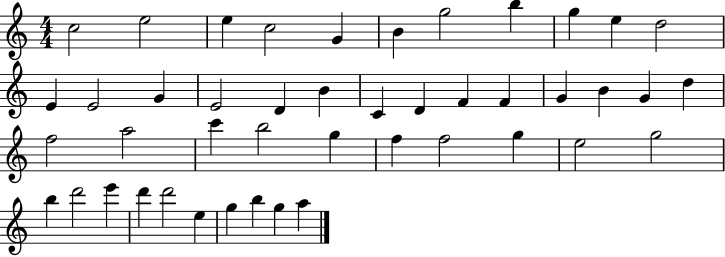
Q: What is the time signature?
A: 4/4